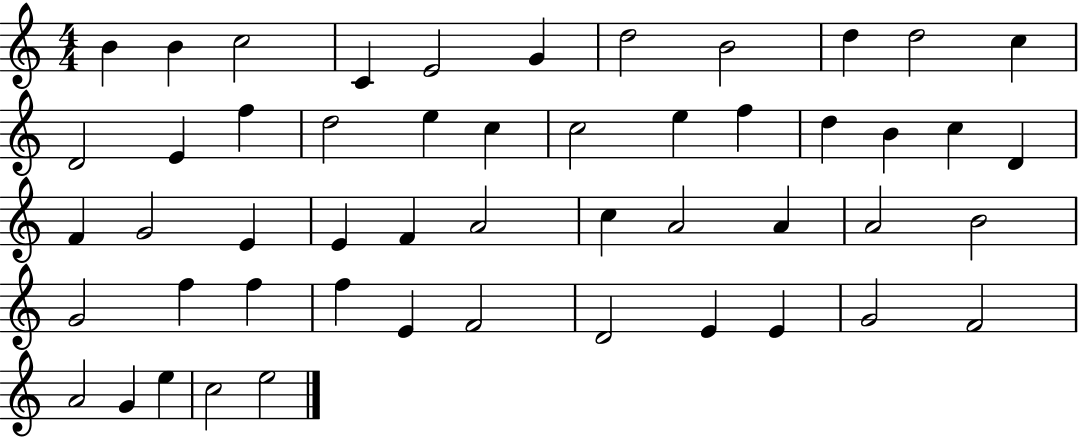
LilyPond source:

{
  \clef treble
  \numericTimeSignature
  \time 4/4
  \key c \major
  b'4 b'4 c''2 | c'4 e'2 g'4 | d''2 b'2 | d''4 d''2 c''4 | \break d'2 e'4 f''4 | d''2 e''4 c''4 | c''2 e''4 f''4 | d''4 b'4 c''4 d'4 | \break f'4 g'2 e'4 | e'4 f'4 a'2 | c''4 a'2 a'4 | a'2 b'2 | \break g'2 f''4 f''4 | f''4 e'4 f'2 | d'2 e'4 e'4 | g'2 f'2 | \break a'2 g'4 e''4 | c''2 e''2 | \bar "|."
}